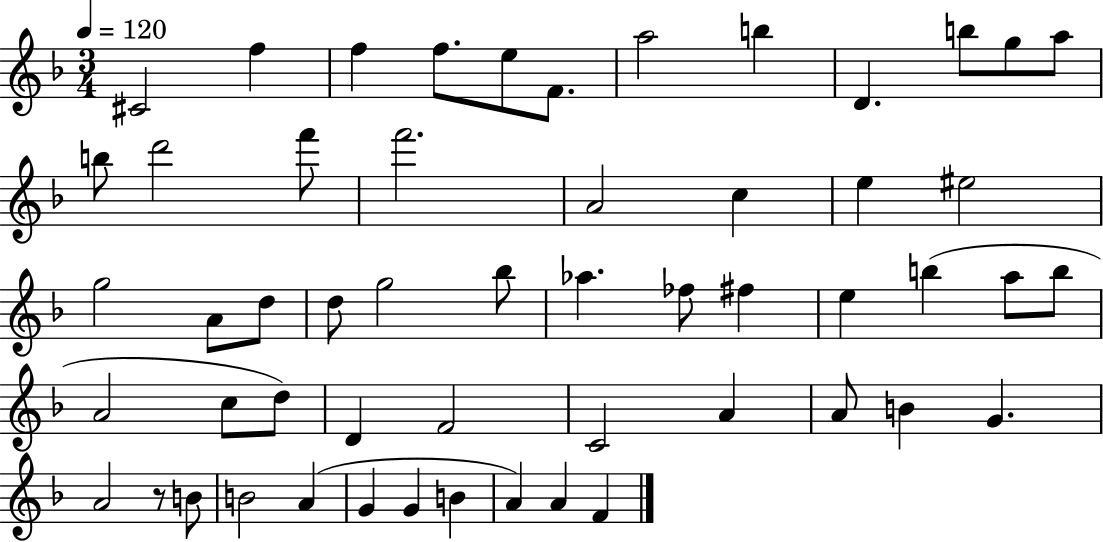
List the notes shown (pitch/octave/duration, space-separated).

C#4/h F5/q F5/q F5/e. E5/e F4/e. A5/h B5/q D4/q. B5/e G5/e A5/e B5/e D6/h F6/e F6/h. A4/h C5/q E5/q E#5/h G5/h A4/e D5/e D5/e G5/h Bb5/e Ab5/q. Fb5/e F#5/q E5/q B5/q A5/e B5/e A4/h C5/e D5/e D4/q F4/h C4/h A4/q A4/e B4/q G4/q. A4/h R/e B4/e B4/h A4/q G4/q G4/q B4/q A4/q A4/q F4/q